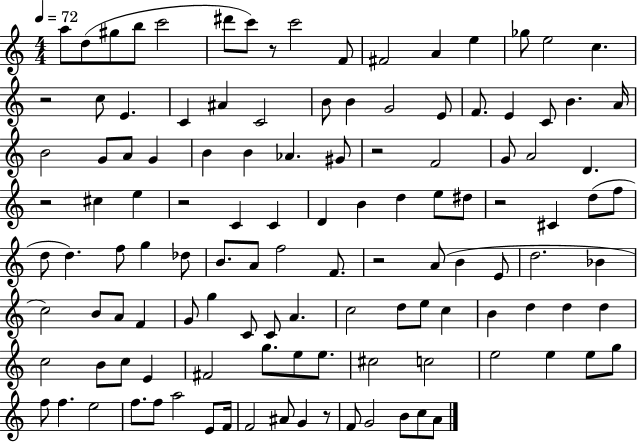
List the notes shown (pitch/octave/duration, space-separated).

A5/e D5/e G#5/e B5/e C6/h D#6/e C6/e R/e C6/h F4/e F#4/h A4/q E5/q Gb5/e E5/h C5/q. R/h C5/e E4/q. C4/q A#4/q C4/h B4/e B4/q G4/h E4/e F4/e. E4/q C4/e B4/q. A4/s B4/h G4/e A4/e G4/q B4/q B4/q Ab4/q. G#4/e R/h F4/h G4/e A4/h D4/q. R/h C#5/q E5/q R/h C4/q C4/q D4/q B4/q D5/q E5/e D#5/e R/h C#4/q D5/e F5/e D5/e D5/q. F5/e G5/q Db5/e B4/e. A4/e F5/h F4/e. R/h A4/e B4/q E4/e D5/h. Bb4/q C5/h B4/e A4/e F4/q G4/e G5/q C4/e C4/e A4/q. C5/h D5/e E5/e C5/q B4/q D5/q D5/q D5/q C5/h B4/e C5/e E4/q F#4/h G5/e. E5/e E5/e. C#5/h C5/h E5/h E5/q E5/e G5/e F5/e F5/q. E5/h F5/e. F5/e A5/h E4/e F4/s F4/h A#4/e G4/q R/e F4/e G4/h B4/e C5/e A4/e